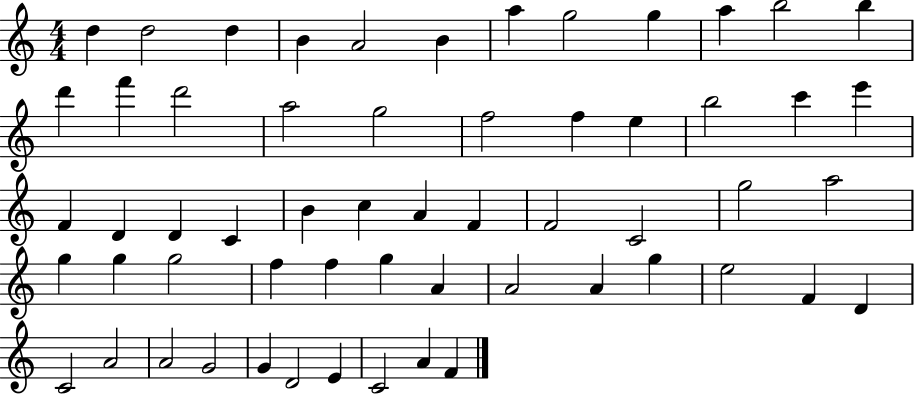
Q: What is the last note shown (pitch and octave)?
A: F4